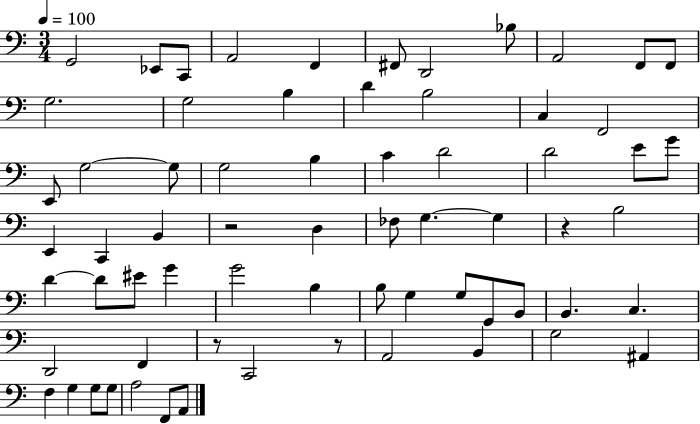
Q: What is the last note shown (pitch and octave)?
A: A2